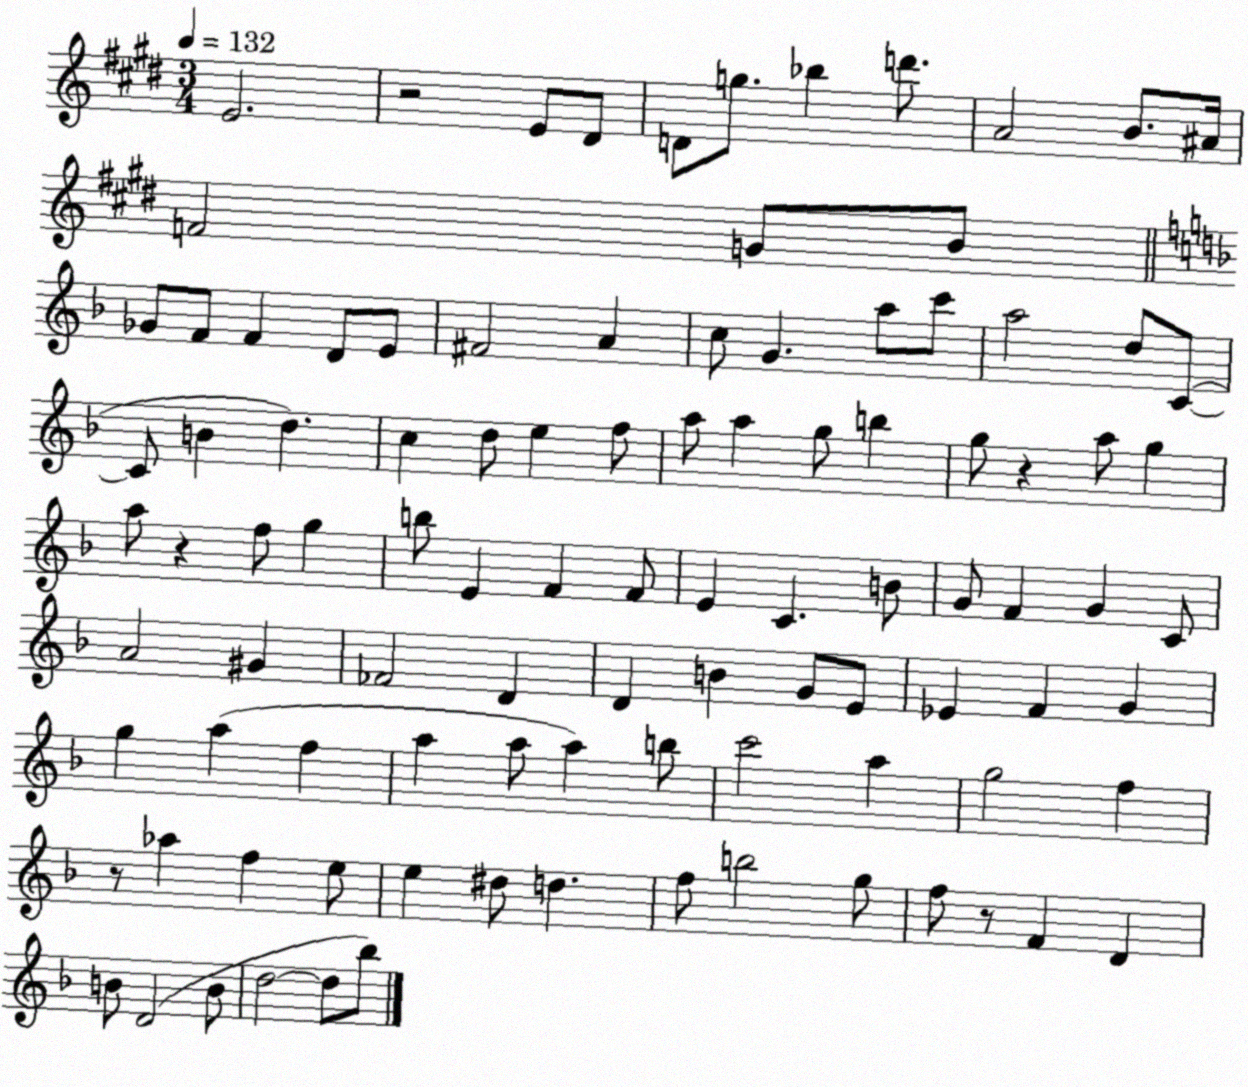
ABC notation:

X:1
T:
M:3/4
L:1/8
Q:1/4=132
K:E
E6 | z4 E D | =D =g3/2 _b2 =d'3/2 | A4 B3/2 ^A/2 |
=F4 =G B ||
K:Dm
_G F F2 D E | ^F4 A2 | c G3 a c' | a4 d (C- |
C =B2 d3) | c2 d e2 f | a a2 g =b2 | g z2 a g2 |
a z2 f g2 | =b E2 F2 F | E2 C3 =B | G F2 G2 C |
A4 ^G2 | _F4 D2 | D2 =B2 G E | _E2 F2 G2 |
g2 (a2 f2 | a2 a a2) =b | c'4 a2 | g4 f2 |
z _a2 f2 e | e2 ^d =d3 | f =b4 g | f z F2 D2 |
=B (D4 =B | d4- d b) |]